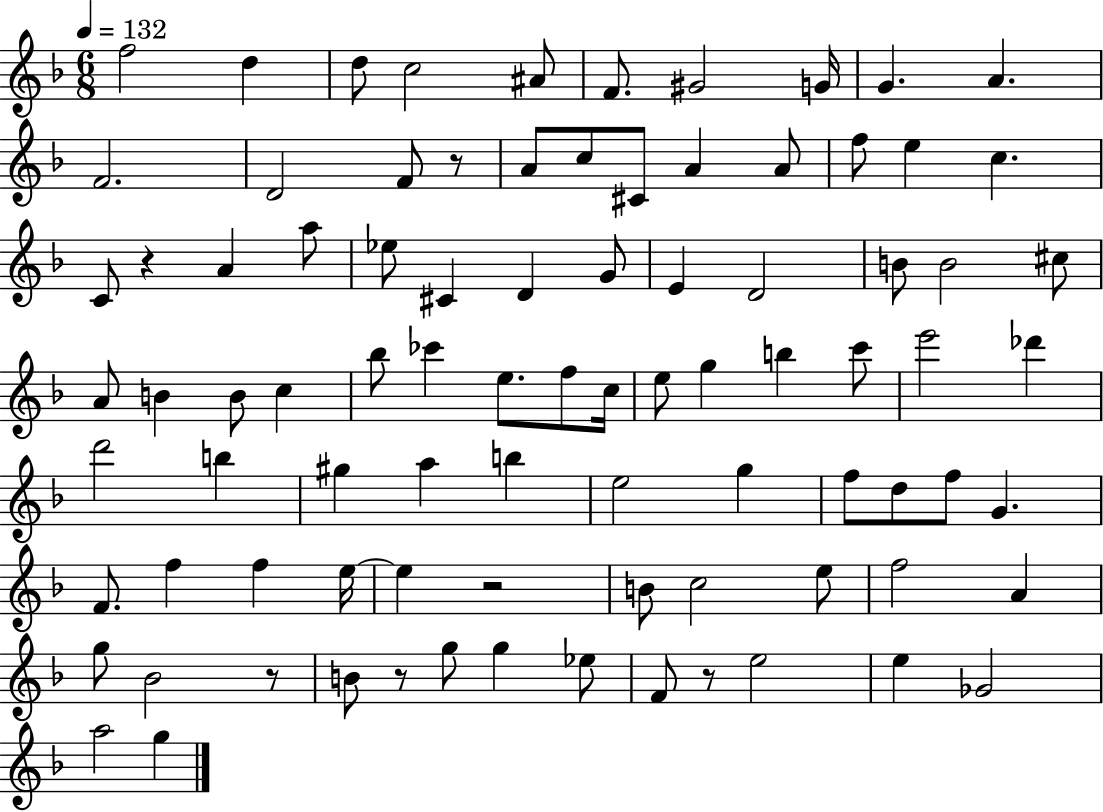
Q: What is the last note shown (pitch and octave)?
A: G5